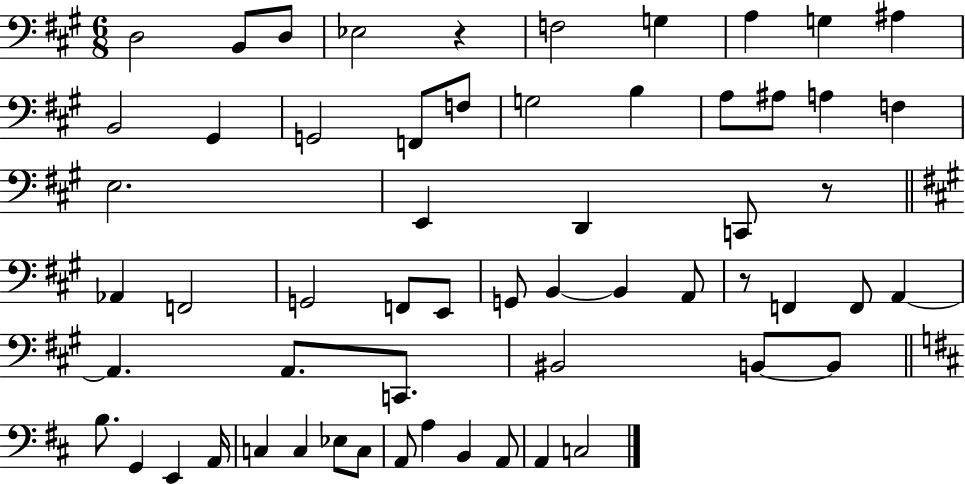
D3/h B2/e D3/e Eb3/h R/q F3/h G3/q A3/q G3/q A#3/q B2/h G#2/q G2/h F2/e F3/e G3/h B3/q A3/e A#3/e A3/q F3/q E3/h. E2/q D2/q C2/e R/e Ab2/q F2/h G2/h F2/e E2/e G2/e B2/q B2/q A2/e R/e F2/q F2/e A2/q A2/q. A2/e. C2/e. B#2/h B2/e B2/e B3/e. G2/q E2/q A2/s C3/q C3/q Eb3/e C3/e A2/e A3/q B2/q A2/e A2/q C3/h